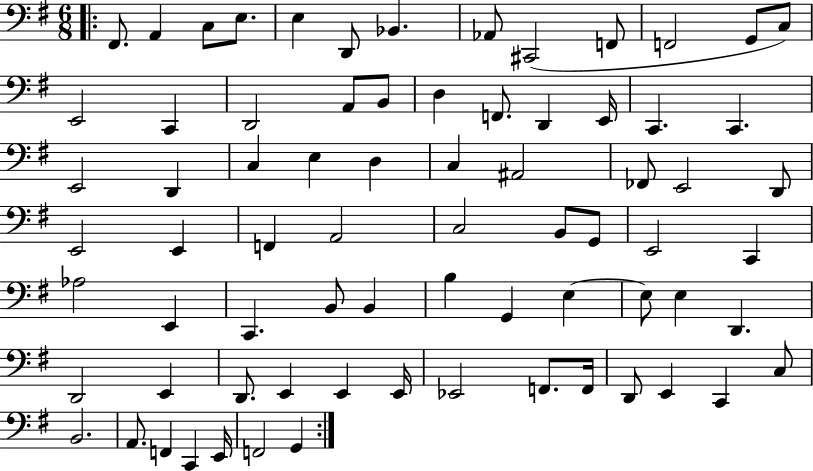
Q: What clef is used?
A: bass